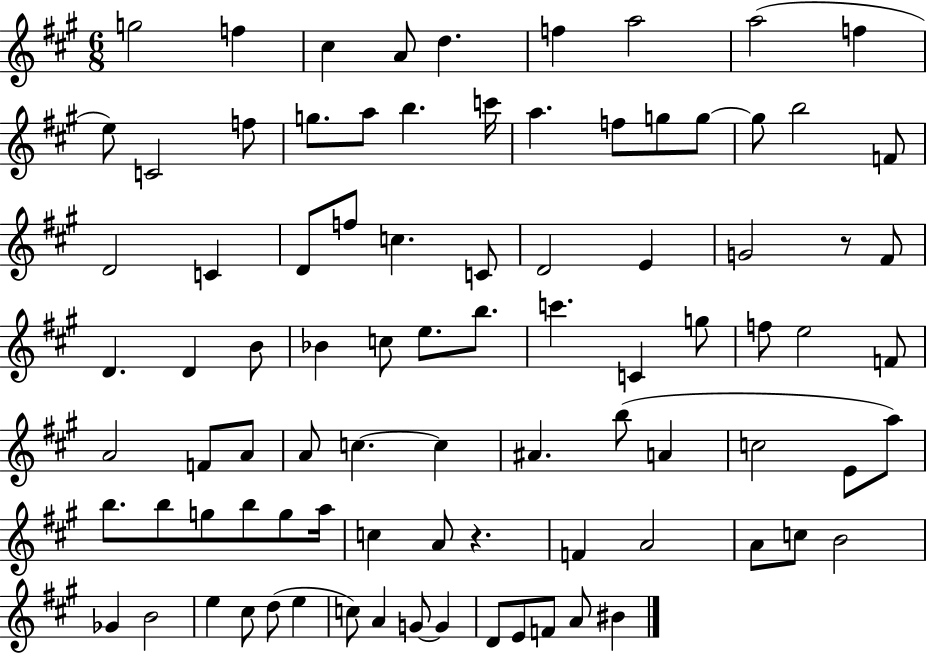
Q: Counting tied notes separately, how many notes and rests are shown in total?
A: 88